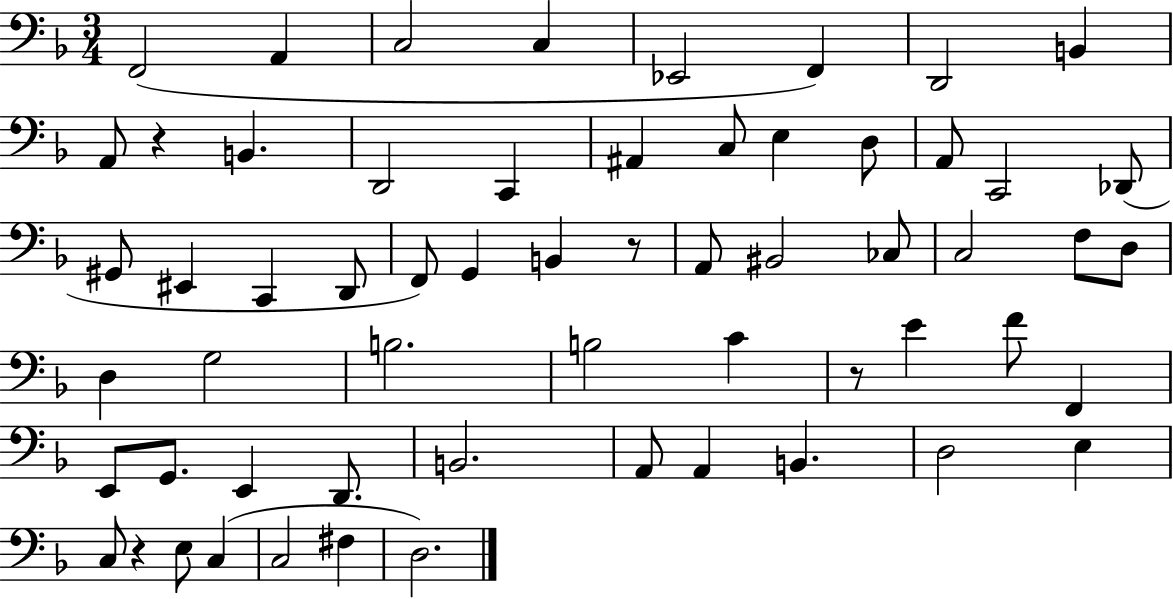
{
  \clef bass
  \numericTimeSignature
  \time 3/4
  \key f \major
  f,2( a,4 | c2 c4 | ees,2 f,4) | d,2 b,4 | \break a,8 r4 b,4. | d,2 c,4 | ais,4 c8 e4 d8 | a,8 c,2 des,8( | \break gis,8 eis,4 c,4 d,8 | f,8) g,4 b,4 r8 | a,8 bis,2 ces8 | c2 f8 d8 | \break d4 g2 | b2. | b2 c'4 | r8 e'4 f'8 f,4 | \break e,8 g,8. e,4 d,8. | b,2. | a,8 a,4 b,4. | d2 e4 | \break c8 r4 e8 c4( | c2 fis4 | d2.) | \bar "|."
}